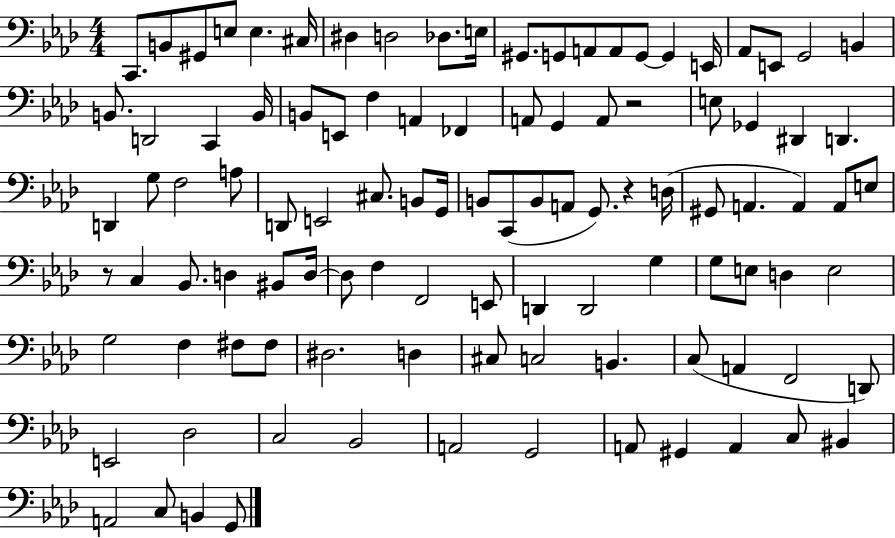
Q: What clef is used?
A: bass